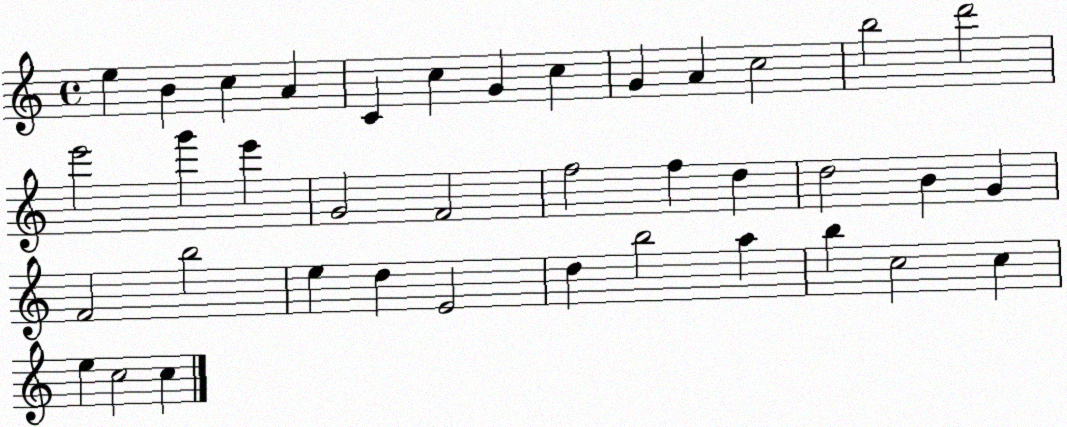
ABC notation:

X:1
T:
M:C
L:1/8
K:C
e2 B2 c2 A2 | C2 c2 G2 c2 | G2 A2 c4 | b4 d'4 |
e'4 g'2 e'2 | G4 F4 | f4 f2 d2 | d4 B2 G2 |
F4 b4 | e2 d2 E4 | d2 b4 a2 | b2 c4 c2 |
e2 c4 c2 |]